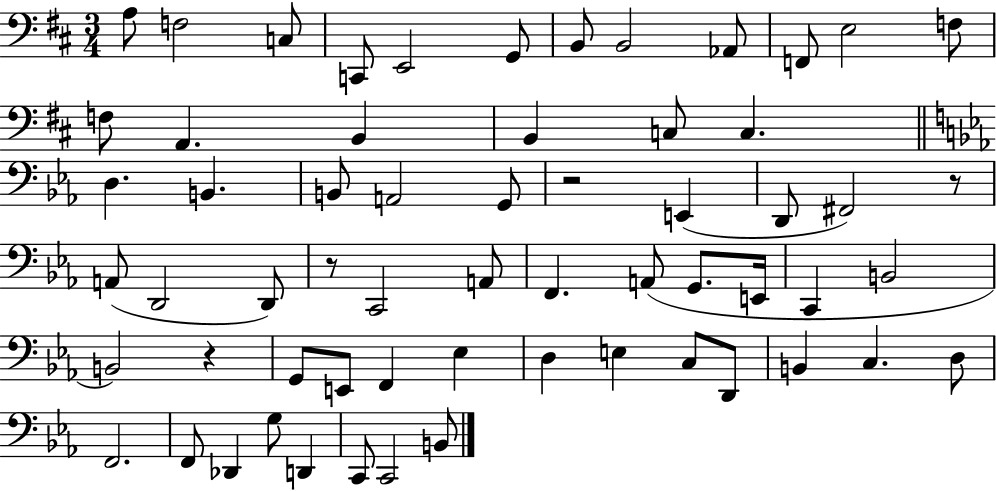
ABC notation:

X:1
T:
M:3/4
L:1/8
K:D clef=bass
A, =F,4 =C, | =C,, E,,4 G,, | B,, B,,4 _A,, | =F,, E,4 =F, |
=F, A,,3 B,,2 | B,,2 =C, =C,3 ||
K:Cm clef=bass
D,3 =B,,3 | =B,, =A,,4 G,, | z4 (=E,,2 | D,, ^F,,4) z |
(=A,, D,,4 D,,) | z C,,4 =A,, | F,,3 (=A,, G,,3/2 =E,,/2 | C,,2 =B,,4 |
=B,,4) z2 | G,, =E,, F,,2 _E,2 | D,2 =E,2 C, D,, | =B,,2 C,3 D, |
F,,6 | F,, _D,,2 G, =D,,2 | C,, C,,4 =B,, |]